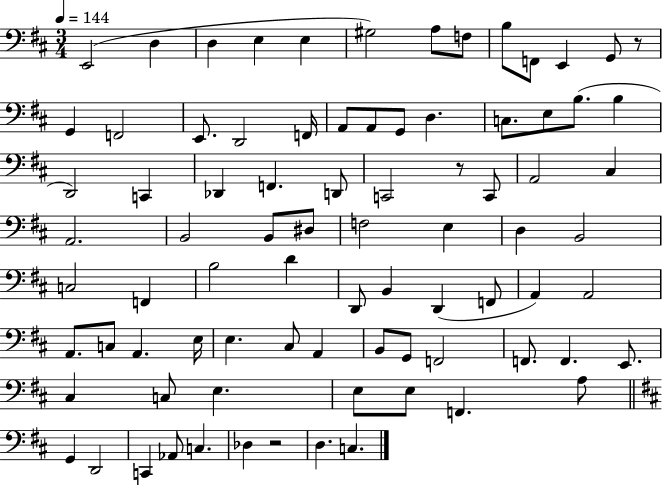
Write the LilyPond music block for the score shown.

{
  \clef bass
  \numericTimeSignature
  \time 3/4
  \key d \major
  \tempo 4 = 144
  e,2( d4 | d4 e4 e4 | gis2) a8 f8 | b8 f,8 e,4 g,8 r8 | \break g,4 f,2 | e,8. d,2 f,16 | a,8 a,8 g,8 d4. | c8. e8 b8.( b4 | \break d,2) c,4 | des,4 f,4. d,8 | c,2 r8 c,8 | a,2 cis4 | \break a,2. | b,2 b,8 dis8 | f2 e4 | d4 b,2 | \break c2 f,4 | b2 d'4 | d,8 b,4 d,4( f,8 | a,4) a,2 | \break a,8. c8 a,4. e16 | e4. cis8 a,4 | b,8 g,8 f,2 | f,8. f,4. e,8. | \break cis4 c8 e4. | e8 e8 f,4. a8 | \bar "||" \break \key d \major g,4 d,2 | c,4 aes,8 c4. | des4 r2 | d4. c4. | \break \bar "|."
}